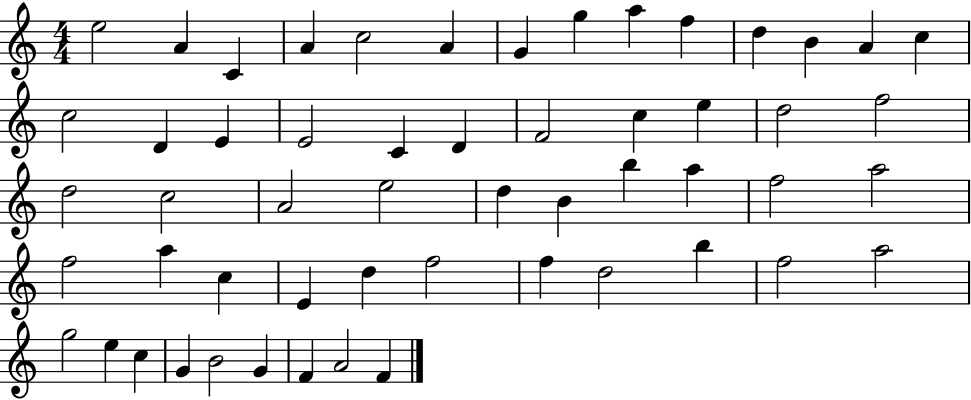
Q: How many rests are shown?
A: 0